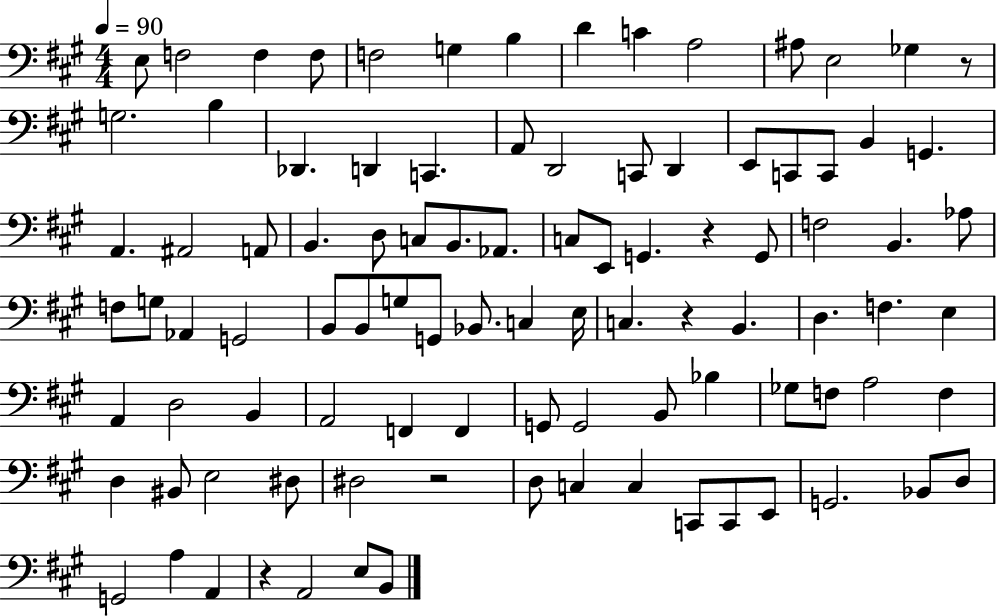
X:1
T:
M:4/4
L:1/8
Q:1/4=90
K:A clef=bass
E, =F,4 =F,2 =F, | =F,4 =G,2 B,2 | D2 =C2 A,4 | ^A, E,4 _G,2 z |
=G,6 B,2 | _D,,3 =D,,2 =C,,3 | A,, D,,4 =C,, D,,2 | E,, =C,, =C,, B,,2 =G,,3 |
A,,3 ^A,,4 =A,, | B,,3 D, =C, B,,3/2 _A,,3/2 | =C, E,, =G,,3 z2 =G,, | =F,4 B,,3 _A, |
=F, =G, _A,,2 =G,,4 | B,, B,, =G, =G,, _B,,3/2 =C,2 E,/2 | =C,3 z2 B,,3 | D,3 =F,3 E,2 |
A,,2 D,4 B,,2 | A,,4 =F,,2 =F,,2 | =G,, =G,,4 B,, _B,2 | _G, =F, A,4 =F,2 |
D,2 ^B,, E,4 ^D, | ^D,4 z4 | D, =C,2 =C,2 =C,, =C,, E,, | =G,,6 _B,, D, |
=G,,4 A,2 A,,2 | z2 A,,4 E, B,, |]